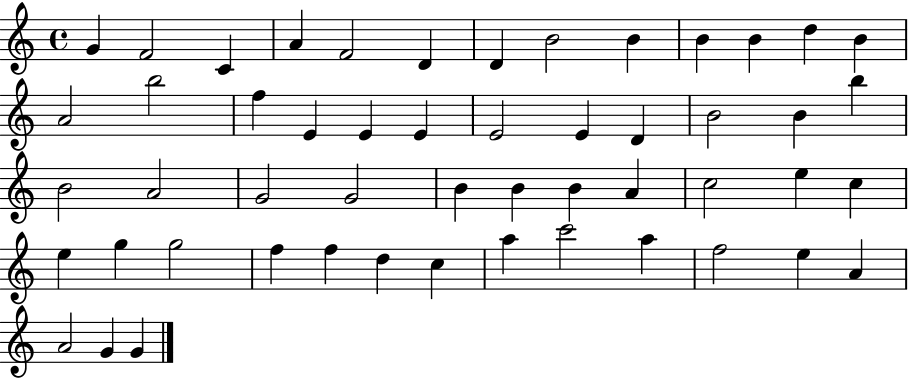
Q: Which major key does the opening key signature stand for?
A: C major